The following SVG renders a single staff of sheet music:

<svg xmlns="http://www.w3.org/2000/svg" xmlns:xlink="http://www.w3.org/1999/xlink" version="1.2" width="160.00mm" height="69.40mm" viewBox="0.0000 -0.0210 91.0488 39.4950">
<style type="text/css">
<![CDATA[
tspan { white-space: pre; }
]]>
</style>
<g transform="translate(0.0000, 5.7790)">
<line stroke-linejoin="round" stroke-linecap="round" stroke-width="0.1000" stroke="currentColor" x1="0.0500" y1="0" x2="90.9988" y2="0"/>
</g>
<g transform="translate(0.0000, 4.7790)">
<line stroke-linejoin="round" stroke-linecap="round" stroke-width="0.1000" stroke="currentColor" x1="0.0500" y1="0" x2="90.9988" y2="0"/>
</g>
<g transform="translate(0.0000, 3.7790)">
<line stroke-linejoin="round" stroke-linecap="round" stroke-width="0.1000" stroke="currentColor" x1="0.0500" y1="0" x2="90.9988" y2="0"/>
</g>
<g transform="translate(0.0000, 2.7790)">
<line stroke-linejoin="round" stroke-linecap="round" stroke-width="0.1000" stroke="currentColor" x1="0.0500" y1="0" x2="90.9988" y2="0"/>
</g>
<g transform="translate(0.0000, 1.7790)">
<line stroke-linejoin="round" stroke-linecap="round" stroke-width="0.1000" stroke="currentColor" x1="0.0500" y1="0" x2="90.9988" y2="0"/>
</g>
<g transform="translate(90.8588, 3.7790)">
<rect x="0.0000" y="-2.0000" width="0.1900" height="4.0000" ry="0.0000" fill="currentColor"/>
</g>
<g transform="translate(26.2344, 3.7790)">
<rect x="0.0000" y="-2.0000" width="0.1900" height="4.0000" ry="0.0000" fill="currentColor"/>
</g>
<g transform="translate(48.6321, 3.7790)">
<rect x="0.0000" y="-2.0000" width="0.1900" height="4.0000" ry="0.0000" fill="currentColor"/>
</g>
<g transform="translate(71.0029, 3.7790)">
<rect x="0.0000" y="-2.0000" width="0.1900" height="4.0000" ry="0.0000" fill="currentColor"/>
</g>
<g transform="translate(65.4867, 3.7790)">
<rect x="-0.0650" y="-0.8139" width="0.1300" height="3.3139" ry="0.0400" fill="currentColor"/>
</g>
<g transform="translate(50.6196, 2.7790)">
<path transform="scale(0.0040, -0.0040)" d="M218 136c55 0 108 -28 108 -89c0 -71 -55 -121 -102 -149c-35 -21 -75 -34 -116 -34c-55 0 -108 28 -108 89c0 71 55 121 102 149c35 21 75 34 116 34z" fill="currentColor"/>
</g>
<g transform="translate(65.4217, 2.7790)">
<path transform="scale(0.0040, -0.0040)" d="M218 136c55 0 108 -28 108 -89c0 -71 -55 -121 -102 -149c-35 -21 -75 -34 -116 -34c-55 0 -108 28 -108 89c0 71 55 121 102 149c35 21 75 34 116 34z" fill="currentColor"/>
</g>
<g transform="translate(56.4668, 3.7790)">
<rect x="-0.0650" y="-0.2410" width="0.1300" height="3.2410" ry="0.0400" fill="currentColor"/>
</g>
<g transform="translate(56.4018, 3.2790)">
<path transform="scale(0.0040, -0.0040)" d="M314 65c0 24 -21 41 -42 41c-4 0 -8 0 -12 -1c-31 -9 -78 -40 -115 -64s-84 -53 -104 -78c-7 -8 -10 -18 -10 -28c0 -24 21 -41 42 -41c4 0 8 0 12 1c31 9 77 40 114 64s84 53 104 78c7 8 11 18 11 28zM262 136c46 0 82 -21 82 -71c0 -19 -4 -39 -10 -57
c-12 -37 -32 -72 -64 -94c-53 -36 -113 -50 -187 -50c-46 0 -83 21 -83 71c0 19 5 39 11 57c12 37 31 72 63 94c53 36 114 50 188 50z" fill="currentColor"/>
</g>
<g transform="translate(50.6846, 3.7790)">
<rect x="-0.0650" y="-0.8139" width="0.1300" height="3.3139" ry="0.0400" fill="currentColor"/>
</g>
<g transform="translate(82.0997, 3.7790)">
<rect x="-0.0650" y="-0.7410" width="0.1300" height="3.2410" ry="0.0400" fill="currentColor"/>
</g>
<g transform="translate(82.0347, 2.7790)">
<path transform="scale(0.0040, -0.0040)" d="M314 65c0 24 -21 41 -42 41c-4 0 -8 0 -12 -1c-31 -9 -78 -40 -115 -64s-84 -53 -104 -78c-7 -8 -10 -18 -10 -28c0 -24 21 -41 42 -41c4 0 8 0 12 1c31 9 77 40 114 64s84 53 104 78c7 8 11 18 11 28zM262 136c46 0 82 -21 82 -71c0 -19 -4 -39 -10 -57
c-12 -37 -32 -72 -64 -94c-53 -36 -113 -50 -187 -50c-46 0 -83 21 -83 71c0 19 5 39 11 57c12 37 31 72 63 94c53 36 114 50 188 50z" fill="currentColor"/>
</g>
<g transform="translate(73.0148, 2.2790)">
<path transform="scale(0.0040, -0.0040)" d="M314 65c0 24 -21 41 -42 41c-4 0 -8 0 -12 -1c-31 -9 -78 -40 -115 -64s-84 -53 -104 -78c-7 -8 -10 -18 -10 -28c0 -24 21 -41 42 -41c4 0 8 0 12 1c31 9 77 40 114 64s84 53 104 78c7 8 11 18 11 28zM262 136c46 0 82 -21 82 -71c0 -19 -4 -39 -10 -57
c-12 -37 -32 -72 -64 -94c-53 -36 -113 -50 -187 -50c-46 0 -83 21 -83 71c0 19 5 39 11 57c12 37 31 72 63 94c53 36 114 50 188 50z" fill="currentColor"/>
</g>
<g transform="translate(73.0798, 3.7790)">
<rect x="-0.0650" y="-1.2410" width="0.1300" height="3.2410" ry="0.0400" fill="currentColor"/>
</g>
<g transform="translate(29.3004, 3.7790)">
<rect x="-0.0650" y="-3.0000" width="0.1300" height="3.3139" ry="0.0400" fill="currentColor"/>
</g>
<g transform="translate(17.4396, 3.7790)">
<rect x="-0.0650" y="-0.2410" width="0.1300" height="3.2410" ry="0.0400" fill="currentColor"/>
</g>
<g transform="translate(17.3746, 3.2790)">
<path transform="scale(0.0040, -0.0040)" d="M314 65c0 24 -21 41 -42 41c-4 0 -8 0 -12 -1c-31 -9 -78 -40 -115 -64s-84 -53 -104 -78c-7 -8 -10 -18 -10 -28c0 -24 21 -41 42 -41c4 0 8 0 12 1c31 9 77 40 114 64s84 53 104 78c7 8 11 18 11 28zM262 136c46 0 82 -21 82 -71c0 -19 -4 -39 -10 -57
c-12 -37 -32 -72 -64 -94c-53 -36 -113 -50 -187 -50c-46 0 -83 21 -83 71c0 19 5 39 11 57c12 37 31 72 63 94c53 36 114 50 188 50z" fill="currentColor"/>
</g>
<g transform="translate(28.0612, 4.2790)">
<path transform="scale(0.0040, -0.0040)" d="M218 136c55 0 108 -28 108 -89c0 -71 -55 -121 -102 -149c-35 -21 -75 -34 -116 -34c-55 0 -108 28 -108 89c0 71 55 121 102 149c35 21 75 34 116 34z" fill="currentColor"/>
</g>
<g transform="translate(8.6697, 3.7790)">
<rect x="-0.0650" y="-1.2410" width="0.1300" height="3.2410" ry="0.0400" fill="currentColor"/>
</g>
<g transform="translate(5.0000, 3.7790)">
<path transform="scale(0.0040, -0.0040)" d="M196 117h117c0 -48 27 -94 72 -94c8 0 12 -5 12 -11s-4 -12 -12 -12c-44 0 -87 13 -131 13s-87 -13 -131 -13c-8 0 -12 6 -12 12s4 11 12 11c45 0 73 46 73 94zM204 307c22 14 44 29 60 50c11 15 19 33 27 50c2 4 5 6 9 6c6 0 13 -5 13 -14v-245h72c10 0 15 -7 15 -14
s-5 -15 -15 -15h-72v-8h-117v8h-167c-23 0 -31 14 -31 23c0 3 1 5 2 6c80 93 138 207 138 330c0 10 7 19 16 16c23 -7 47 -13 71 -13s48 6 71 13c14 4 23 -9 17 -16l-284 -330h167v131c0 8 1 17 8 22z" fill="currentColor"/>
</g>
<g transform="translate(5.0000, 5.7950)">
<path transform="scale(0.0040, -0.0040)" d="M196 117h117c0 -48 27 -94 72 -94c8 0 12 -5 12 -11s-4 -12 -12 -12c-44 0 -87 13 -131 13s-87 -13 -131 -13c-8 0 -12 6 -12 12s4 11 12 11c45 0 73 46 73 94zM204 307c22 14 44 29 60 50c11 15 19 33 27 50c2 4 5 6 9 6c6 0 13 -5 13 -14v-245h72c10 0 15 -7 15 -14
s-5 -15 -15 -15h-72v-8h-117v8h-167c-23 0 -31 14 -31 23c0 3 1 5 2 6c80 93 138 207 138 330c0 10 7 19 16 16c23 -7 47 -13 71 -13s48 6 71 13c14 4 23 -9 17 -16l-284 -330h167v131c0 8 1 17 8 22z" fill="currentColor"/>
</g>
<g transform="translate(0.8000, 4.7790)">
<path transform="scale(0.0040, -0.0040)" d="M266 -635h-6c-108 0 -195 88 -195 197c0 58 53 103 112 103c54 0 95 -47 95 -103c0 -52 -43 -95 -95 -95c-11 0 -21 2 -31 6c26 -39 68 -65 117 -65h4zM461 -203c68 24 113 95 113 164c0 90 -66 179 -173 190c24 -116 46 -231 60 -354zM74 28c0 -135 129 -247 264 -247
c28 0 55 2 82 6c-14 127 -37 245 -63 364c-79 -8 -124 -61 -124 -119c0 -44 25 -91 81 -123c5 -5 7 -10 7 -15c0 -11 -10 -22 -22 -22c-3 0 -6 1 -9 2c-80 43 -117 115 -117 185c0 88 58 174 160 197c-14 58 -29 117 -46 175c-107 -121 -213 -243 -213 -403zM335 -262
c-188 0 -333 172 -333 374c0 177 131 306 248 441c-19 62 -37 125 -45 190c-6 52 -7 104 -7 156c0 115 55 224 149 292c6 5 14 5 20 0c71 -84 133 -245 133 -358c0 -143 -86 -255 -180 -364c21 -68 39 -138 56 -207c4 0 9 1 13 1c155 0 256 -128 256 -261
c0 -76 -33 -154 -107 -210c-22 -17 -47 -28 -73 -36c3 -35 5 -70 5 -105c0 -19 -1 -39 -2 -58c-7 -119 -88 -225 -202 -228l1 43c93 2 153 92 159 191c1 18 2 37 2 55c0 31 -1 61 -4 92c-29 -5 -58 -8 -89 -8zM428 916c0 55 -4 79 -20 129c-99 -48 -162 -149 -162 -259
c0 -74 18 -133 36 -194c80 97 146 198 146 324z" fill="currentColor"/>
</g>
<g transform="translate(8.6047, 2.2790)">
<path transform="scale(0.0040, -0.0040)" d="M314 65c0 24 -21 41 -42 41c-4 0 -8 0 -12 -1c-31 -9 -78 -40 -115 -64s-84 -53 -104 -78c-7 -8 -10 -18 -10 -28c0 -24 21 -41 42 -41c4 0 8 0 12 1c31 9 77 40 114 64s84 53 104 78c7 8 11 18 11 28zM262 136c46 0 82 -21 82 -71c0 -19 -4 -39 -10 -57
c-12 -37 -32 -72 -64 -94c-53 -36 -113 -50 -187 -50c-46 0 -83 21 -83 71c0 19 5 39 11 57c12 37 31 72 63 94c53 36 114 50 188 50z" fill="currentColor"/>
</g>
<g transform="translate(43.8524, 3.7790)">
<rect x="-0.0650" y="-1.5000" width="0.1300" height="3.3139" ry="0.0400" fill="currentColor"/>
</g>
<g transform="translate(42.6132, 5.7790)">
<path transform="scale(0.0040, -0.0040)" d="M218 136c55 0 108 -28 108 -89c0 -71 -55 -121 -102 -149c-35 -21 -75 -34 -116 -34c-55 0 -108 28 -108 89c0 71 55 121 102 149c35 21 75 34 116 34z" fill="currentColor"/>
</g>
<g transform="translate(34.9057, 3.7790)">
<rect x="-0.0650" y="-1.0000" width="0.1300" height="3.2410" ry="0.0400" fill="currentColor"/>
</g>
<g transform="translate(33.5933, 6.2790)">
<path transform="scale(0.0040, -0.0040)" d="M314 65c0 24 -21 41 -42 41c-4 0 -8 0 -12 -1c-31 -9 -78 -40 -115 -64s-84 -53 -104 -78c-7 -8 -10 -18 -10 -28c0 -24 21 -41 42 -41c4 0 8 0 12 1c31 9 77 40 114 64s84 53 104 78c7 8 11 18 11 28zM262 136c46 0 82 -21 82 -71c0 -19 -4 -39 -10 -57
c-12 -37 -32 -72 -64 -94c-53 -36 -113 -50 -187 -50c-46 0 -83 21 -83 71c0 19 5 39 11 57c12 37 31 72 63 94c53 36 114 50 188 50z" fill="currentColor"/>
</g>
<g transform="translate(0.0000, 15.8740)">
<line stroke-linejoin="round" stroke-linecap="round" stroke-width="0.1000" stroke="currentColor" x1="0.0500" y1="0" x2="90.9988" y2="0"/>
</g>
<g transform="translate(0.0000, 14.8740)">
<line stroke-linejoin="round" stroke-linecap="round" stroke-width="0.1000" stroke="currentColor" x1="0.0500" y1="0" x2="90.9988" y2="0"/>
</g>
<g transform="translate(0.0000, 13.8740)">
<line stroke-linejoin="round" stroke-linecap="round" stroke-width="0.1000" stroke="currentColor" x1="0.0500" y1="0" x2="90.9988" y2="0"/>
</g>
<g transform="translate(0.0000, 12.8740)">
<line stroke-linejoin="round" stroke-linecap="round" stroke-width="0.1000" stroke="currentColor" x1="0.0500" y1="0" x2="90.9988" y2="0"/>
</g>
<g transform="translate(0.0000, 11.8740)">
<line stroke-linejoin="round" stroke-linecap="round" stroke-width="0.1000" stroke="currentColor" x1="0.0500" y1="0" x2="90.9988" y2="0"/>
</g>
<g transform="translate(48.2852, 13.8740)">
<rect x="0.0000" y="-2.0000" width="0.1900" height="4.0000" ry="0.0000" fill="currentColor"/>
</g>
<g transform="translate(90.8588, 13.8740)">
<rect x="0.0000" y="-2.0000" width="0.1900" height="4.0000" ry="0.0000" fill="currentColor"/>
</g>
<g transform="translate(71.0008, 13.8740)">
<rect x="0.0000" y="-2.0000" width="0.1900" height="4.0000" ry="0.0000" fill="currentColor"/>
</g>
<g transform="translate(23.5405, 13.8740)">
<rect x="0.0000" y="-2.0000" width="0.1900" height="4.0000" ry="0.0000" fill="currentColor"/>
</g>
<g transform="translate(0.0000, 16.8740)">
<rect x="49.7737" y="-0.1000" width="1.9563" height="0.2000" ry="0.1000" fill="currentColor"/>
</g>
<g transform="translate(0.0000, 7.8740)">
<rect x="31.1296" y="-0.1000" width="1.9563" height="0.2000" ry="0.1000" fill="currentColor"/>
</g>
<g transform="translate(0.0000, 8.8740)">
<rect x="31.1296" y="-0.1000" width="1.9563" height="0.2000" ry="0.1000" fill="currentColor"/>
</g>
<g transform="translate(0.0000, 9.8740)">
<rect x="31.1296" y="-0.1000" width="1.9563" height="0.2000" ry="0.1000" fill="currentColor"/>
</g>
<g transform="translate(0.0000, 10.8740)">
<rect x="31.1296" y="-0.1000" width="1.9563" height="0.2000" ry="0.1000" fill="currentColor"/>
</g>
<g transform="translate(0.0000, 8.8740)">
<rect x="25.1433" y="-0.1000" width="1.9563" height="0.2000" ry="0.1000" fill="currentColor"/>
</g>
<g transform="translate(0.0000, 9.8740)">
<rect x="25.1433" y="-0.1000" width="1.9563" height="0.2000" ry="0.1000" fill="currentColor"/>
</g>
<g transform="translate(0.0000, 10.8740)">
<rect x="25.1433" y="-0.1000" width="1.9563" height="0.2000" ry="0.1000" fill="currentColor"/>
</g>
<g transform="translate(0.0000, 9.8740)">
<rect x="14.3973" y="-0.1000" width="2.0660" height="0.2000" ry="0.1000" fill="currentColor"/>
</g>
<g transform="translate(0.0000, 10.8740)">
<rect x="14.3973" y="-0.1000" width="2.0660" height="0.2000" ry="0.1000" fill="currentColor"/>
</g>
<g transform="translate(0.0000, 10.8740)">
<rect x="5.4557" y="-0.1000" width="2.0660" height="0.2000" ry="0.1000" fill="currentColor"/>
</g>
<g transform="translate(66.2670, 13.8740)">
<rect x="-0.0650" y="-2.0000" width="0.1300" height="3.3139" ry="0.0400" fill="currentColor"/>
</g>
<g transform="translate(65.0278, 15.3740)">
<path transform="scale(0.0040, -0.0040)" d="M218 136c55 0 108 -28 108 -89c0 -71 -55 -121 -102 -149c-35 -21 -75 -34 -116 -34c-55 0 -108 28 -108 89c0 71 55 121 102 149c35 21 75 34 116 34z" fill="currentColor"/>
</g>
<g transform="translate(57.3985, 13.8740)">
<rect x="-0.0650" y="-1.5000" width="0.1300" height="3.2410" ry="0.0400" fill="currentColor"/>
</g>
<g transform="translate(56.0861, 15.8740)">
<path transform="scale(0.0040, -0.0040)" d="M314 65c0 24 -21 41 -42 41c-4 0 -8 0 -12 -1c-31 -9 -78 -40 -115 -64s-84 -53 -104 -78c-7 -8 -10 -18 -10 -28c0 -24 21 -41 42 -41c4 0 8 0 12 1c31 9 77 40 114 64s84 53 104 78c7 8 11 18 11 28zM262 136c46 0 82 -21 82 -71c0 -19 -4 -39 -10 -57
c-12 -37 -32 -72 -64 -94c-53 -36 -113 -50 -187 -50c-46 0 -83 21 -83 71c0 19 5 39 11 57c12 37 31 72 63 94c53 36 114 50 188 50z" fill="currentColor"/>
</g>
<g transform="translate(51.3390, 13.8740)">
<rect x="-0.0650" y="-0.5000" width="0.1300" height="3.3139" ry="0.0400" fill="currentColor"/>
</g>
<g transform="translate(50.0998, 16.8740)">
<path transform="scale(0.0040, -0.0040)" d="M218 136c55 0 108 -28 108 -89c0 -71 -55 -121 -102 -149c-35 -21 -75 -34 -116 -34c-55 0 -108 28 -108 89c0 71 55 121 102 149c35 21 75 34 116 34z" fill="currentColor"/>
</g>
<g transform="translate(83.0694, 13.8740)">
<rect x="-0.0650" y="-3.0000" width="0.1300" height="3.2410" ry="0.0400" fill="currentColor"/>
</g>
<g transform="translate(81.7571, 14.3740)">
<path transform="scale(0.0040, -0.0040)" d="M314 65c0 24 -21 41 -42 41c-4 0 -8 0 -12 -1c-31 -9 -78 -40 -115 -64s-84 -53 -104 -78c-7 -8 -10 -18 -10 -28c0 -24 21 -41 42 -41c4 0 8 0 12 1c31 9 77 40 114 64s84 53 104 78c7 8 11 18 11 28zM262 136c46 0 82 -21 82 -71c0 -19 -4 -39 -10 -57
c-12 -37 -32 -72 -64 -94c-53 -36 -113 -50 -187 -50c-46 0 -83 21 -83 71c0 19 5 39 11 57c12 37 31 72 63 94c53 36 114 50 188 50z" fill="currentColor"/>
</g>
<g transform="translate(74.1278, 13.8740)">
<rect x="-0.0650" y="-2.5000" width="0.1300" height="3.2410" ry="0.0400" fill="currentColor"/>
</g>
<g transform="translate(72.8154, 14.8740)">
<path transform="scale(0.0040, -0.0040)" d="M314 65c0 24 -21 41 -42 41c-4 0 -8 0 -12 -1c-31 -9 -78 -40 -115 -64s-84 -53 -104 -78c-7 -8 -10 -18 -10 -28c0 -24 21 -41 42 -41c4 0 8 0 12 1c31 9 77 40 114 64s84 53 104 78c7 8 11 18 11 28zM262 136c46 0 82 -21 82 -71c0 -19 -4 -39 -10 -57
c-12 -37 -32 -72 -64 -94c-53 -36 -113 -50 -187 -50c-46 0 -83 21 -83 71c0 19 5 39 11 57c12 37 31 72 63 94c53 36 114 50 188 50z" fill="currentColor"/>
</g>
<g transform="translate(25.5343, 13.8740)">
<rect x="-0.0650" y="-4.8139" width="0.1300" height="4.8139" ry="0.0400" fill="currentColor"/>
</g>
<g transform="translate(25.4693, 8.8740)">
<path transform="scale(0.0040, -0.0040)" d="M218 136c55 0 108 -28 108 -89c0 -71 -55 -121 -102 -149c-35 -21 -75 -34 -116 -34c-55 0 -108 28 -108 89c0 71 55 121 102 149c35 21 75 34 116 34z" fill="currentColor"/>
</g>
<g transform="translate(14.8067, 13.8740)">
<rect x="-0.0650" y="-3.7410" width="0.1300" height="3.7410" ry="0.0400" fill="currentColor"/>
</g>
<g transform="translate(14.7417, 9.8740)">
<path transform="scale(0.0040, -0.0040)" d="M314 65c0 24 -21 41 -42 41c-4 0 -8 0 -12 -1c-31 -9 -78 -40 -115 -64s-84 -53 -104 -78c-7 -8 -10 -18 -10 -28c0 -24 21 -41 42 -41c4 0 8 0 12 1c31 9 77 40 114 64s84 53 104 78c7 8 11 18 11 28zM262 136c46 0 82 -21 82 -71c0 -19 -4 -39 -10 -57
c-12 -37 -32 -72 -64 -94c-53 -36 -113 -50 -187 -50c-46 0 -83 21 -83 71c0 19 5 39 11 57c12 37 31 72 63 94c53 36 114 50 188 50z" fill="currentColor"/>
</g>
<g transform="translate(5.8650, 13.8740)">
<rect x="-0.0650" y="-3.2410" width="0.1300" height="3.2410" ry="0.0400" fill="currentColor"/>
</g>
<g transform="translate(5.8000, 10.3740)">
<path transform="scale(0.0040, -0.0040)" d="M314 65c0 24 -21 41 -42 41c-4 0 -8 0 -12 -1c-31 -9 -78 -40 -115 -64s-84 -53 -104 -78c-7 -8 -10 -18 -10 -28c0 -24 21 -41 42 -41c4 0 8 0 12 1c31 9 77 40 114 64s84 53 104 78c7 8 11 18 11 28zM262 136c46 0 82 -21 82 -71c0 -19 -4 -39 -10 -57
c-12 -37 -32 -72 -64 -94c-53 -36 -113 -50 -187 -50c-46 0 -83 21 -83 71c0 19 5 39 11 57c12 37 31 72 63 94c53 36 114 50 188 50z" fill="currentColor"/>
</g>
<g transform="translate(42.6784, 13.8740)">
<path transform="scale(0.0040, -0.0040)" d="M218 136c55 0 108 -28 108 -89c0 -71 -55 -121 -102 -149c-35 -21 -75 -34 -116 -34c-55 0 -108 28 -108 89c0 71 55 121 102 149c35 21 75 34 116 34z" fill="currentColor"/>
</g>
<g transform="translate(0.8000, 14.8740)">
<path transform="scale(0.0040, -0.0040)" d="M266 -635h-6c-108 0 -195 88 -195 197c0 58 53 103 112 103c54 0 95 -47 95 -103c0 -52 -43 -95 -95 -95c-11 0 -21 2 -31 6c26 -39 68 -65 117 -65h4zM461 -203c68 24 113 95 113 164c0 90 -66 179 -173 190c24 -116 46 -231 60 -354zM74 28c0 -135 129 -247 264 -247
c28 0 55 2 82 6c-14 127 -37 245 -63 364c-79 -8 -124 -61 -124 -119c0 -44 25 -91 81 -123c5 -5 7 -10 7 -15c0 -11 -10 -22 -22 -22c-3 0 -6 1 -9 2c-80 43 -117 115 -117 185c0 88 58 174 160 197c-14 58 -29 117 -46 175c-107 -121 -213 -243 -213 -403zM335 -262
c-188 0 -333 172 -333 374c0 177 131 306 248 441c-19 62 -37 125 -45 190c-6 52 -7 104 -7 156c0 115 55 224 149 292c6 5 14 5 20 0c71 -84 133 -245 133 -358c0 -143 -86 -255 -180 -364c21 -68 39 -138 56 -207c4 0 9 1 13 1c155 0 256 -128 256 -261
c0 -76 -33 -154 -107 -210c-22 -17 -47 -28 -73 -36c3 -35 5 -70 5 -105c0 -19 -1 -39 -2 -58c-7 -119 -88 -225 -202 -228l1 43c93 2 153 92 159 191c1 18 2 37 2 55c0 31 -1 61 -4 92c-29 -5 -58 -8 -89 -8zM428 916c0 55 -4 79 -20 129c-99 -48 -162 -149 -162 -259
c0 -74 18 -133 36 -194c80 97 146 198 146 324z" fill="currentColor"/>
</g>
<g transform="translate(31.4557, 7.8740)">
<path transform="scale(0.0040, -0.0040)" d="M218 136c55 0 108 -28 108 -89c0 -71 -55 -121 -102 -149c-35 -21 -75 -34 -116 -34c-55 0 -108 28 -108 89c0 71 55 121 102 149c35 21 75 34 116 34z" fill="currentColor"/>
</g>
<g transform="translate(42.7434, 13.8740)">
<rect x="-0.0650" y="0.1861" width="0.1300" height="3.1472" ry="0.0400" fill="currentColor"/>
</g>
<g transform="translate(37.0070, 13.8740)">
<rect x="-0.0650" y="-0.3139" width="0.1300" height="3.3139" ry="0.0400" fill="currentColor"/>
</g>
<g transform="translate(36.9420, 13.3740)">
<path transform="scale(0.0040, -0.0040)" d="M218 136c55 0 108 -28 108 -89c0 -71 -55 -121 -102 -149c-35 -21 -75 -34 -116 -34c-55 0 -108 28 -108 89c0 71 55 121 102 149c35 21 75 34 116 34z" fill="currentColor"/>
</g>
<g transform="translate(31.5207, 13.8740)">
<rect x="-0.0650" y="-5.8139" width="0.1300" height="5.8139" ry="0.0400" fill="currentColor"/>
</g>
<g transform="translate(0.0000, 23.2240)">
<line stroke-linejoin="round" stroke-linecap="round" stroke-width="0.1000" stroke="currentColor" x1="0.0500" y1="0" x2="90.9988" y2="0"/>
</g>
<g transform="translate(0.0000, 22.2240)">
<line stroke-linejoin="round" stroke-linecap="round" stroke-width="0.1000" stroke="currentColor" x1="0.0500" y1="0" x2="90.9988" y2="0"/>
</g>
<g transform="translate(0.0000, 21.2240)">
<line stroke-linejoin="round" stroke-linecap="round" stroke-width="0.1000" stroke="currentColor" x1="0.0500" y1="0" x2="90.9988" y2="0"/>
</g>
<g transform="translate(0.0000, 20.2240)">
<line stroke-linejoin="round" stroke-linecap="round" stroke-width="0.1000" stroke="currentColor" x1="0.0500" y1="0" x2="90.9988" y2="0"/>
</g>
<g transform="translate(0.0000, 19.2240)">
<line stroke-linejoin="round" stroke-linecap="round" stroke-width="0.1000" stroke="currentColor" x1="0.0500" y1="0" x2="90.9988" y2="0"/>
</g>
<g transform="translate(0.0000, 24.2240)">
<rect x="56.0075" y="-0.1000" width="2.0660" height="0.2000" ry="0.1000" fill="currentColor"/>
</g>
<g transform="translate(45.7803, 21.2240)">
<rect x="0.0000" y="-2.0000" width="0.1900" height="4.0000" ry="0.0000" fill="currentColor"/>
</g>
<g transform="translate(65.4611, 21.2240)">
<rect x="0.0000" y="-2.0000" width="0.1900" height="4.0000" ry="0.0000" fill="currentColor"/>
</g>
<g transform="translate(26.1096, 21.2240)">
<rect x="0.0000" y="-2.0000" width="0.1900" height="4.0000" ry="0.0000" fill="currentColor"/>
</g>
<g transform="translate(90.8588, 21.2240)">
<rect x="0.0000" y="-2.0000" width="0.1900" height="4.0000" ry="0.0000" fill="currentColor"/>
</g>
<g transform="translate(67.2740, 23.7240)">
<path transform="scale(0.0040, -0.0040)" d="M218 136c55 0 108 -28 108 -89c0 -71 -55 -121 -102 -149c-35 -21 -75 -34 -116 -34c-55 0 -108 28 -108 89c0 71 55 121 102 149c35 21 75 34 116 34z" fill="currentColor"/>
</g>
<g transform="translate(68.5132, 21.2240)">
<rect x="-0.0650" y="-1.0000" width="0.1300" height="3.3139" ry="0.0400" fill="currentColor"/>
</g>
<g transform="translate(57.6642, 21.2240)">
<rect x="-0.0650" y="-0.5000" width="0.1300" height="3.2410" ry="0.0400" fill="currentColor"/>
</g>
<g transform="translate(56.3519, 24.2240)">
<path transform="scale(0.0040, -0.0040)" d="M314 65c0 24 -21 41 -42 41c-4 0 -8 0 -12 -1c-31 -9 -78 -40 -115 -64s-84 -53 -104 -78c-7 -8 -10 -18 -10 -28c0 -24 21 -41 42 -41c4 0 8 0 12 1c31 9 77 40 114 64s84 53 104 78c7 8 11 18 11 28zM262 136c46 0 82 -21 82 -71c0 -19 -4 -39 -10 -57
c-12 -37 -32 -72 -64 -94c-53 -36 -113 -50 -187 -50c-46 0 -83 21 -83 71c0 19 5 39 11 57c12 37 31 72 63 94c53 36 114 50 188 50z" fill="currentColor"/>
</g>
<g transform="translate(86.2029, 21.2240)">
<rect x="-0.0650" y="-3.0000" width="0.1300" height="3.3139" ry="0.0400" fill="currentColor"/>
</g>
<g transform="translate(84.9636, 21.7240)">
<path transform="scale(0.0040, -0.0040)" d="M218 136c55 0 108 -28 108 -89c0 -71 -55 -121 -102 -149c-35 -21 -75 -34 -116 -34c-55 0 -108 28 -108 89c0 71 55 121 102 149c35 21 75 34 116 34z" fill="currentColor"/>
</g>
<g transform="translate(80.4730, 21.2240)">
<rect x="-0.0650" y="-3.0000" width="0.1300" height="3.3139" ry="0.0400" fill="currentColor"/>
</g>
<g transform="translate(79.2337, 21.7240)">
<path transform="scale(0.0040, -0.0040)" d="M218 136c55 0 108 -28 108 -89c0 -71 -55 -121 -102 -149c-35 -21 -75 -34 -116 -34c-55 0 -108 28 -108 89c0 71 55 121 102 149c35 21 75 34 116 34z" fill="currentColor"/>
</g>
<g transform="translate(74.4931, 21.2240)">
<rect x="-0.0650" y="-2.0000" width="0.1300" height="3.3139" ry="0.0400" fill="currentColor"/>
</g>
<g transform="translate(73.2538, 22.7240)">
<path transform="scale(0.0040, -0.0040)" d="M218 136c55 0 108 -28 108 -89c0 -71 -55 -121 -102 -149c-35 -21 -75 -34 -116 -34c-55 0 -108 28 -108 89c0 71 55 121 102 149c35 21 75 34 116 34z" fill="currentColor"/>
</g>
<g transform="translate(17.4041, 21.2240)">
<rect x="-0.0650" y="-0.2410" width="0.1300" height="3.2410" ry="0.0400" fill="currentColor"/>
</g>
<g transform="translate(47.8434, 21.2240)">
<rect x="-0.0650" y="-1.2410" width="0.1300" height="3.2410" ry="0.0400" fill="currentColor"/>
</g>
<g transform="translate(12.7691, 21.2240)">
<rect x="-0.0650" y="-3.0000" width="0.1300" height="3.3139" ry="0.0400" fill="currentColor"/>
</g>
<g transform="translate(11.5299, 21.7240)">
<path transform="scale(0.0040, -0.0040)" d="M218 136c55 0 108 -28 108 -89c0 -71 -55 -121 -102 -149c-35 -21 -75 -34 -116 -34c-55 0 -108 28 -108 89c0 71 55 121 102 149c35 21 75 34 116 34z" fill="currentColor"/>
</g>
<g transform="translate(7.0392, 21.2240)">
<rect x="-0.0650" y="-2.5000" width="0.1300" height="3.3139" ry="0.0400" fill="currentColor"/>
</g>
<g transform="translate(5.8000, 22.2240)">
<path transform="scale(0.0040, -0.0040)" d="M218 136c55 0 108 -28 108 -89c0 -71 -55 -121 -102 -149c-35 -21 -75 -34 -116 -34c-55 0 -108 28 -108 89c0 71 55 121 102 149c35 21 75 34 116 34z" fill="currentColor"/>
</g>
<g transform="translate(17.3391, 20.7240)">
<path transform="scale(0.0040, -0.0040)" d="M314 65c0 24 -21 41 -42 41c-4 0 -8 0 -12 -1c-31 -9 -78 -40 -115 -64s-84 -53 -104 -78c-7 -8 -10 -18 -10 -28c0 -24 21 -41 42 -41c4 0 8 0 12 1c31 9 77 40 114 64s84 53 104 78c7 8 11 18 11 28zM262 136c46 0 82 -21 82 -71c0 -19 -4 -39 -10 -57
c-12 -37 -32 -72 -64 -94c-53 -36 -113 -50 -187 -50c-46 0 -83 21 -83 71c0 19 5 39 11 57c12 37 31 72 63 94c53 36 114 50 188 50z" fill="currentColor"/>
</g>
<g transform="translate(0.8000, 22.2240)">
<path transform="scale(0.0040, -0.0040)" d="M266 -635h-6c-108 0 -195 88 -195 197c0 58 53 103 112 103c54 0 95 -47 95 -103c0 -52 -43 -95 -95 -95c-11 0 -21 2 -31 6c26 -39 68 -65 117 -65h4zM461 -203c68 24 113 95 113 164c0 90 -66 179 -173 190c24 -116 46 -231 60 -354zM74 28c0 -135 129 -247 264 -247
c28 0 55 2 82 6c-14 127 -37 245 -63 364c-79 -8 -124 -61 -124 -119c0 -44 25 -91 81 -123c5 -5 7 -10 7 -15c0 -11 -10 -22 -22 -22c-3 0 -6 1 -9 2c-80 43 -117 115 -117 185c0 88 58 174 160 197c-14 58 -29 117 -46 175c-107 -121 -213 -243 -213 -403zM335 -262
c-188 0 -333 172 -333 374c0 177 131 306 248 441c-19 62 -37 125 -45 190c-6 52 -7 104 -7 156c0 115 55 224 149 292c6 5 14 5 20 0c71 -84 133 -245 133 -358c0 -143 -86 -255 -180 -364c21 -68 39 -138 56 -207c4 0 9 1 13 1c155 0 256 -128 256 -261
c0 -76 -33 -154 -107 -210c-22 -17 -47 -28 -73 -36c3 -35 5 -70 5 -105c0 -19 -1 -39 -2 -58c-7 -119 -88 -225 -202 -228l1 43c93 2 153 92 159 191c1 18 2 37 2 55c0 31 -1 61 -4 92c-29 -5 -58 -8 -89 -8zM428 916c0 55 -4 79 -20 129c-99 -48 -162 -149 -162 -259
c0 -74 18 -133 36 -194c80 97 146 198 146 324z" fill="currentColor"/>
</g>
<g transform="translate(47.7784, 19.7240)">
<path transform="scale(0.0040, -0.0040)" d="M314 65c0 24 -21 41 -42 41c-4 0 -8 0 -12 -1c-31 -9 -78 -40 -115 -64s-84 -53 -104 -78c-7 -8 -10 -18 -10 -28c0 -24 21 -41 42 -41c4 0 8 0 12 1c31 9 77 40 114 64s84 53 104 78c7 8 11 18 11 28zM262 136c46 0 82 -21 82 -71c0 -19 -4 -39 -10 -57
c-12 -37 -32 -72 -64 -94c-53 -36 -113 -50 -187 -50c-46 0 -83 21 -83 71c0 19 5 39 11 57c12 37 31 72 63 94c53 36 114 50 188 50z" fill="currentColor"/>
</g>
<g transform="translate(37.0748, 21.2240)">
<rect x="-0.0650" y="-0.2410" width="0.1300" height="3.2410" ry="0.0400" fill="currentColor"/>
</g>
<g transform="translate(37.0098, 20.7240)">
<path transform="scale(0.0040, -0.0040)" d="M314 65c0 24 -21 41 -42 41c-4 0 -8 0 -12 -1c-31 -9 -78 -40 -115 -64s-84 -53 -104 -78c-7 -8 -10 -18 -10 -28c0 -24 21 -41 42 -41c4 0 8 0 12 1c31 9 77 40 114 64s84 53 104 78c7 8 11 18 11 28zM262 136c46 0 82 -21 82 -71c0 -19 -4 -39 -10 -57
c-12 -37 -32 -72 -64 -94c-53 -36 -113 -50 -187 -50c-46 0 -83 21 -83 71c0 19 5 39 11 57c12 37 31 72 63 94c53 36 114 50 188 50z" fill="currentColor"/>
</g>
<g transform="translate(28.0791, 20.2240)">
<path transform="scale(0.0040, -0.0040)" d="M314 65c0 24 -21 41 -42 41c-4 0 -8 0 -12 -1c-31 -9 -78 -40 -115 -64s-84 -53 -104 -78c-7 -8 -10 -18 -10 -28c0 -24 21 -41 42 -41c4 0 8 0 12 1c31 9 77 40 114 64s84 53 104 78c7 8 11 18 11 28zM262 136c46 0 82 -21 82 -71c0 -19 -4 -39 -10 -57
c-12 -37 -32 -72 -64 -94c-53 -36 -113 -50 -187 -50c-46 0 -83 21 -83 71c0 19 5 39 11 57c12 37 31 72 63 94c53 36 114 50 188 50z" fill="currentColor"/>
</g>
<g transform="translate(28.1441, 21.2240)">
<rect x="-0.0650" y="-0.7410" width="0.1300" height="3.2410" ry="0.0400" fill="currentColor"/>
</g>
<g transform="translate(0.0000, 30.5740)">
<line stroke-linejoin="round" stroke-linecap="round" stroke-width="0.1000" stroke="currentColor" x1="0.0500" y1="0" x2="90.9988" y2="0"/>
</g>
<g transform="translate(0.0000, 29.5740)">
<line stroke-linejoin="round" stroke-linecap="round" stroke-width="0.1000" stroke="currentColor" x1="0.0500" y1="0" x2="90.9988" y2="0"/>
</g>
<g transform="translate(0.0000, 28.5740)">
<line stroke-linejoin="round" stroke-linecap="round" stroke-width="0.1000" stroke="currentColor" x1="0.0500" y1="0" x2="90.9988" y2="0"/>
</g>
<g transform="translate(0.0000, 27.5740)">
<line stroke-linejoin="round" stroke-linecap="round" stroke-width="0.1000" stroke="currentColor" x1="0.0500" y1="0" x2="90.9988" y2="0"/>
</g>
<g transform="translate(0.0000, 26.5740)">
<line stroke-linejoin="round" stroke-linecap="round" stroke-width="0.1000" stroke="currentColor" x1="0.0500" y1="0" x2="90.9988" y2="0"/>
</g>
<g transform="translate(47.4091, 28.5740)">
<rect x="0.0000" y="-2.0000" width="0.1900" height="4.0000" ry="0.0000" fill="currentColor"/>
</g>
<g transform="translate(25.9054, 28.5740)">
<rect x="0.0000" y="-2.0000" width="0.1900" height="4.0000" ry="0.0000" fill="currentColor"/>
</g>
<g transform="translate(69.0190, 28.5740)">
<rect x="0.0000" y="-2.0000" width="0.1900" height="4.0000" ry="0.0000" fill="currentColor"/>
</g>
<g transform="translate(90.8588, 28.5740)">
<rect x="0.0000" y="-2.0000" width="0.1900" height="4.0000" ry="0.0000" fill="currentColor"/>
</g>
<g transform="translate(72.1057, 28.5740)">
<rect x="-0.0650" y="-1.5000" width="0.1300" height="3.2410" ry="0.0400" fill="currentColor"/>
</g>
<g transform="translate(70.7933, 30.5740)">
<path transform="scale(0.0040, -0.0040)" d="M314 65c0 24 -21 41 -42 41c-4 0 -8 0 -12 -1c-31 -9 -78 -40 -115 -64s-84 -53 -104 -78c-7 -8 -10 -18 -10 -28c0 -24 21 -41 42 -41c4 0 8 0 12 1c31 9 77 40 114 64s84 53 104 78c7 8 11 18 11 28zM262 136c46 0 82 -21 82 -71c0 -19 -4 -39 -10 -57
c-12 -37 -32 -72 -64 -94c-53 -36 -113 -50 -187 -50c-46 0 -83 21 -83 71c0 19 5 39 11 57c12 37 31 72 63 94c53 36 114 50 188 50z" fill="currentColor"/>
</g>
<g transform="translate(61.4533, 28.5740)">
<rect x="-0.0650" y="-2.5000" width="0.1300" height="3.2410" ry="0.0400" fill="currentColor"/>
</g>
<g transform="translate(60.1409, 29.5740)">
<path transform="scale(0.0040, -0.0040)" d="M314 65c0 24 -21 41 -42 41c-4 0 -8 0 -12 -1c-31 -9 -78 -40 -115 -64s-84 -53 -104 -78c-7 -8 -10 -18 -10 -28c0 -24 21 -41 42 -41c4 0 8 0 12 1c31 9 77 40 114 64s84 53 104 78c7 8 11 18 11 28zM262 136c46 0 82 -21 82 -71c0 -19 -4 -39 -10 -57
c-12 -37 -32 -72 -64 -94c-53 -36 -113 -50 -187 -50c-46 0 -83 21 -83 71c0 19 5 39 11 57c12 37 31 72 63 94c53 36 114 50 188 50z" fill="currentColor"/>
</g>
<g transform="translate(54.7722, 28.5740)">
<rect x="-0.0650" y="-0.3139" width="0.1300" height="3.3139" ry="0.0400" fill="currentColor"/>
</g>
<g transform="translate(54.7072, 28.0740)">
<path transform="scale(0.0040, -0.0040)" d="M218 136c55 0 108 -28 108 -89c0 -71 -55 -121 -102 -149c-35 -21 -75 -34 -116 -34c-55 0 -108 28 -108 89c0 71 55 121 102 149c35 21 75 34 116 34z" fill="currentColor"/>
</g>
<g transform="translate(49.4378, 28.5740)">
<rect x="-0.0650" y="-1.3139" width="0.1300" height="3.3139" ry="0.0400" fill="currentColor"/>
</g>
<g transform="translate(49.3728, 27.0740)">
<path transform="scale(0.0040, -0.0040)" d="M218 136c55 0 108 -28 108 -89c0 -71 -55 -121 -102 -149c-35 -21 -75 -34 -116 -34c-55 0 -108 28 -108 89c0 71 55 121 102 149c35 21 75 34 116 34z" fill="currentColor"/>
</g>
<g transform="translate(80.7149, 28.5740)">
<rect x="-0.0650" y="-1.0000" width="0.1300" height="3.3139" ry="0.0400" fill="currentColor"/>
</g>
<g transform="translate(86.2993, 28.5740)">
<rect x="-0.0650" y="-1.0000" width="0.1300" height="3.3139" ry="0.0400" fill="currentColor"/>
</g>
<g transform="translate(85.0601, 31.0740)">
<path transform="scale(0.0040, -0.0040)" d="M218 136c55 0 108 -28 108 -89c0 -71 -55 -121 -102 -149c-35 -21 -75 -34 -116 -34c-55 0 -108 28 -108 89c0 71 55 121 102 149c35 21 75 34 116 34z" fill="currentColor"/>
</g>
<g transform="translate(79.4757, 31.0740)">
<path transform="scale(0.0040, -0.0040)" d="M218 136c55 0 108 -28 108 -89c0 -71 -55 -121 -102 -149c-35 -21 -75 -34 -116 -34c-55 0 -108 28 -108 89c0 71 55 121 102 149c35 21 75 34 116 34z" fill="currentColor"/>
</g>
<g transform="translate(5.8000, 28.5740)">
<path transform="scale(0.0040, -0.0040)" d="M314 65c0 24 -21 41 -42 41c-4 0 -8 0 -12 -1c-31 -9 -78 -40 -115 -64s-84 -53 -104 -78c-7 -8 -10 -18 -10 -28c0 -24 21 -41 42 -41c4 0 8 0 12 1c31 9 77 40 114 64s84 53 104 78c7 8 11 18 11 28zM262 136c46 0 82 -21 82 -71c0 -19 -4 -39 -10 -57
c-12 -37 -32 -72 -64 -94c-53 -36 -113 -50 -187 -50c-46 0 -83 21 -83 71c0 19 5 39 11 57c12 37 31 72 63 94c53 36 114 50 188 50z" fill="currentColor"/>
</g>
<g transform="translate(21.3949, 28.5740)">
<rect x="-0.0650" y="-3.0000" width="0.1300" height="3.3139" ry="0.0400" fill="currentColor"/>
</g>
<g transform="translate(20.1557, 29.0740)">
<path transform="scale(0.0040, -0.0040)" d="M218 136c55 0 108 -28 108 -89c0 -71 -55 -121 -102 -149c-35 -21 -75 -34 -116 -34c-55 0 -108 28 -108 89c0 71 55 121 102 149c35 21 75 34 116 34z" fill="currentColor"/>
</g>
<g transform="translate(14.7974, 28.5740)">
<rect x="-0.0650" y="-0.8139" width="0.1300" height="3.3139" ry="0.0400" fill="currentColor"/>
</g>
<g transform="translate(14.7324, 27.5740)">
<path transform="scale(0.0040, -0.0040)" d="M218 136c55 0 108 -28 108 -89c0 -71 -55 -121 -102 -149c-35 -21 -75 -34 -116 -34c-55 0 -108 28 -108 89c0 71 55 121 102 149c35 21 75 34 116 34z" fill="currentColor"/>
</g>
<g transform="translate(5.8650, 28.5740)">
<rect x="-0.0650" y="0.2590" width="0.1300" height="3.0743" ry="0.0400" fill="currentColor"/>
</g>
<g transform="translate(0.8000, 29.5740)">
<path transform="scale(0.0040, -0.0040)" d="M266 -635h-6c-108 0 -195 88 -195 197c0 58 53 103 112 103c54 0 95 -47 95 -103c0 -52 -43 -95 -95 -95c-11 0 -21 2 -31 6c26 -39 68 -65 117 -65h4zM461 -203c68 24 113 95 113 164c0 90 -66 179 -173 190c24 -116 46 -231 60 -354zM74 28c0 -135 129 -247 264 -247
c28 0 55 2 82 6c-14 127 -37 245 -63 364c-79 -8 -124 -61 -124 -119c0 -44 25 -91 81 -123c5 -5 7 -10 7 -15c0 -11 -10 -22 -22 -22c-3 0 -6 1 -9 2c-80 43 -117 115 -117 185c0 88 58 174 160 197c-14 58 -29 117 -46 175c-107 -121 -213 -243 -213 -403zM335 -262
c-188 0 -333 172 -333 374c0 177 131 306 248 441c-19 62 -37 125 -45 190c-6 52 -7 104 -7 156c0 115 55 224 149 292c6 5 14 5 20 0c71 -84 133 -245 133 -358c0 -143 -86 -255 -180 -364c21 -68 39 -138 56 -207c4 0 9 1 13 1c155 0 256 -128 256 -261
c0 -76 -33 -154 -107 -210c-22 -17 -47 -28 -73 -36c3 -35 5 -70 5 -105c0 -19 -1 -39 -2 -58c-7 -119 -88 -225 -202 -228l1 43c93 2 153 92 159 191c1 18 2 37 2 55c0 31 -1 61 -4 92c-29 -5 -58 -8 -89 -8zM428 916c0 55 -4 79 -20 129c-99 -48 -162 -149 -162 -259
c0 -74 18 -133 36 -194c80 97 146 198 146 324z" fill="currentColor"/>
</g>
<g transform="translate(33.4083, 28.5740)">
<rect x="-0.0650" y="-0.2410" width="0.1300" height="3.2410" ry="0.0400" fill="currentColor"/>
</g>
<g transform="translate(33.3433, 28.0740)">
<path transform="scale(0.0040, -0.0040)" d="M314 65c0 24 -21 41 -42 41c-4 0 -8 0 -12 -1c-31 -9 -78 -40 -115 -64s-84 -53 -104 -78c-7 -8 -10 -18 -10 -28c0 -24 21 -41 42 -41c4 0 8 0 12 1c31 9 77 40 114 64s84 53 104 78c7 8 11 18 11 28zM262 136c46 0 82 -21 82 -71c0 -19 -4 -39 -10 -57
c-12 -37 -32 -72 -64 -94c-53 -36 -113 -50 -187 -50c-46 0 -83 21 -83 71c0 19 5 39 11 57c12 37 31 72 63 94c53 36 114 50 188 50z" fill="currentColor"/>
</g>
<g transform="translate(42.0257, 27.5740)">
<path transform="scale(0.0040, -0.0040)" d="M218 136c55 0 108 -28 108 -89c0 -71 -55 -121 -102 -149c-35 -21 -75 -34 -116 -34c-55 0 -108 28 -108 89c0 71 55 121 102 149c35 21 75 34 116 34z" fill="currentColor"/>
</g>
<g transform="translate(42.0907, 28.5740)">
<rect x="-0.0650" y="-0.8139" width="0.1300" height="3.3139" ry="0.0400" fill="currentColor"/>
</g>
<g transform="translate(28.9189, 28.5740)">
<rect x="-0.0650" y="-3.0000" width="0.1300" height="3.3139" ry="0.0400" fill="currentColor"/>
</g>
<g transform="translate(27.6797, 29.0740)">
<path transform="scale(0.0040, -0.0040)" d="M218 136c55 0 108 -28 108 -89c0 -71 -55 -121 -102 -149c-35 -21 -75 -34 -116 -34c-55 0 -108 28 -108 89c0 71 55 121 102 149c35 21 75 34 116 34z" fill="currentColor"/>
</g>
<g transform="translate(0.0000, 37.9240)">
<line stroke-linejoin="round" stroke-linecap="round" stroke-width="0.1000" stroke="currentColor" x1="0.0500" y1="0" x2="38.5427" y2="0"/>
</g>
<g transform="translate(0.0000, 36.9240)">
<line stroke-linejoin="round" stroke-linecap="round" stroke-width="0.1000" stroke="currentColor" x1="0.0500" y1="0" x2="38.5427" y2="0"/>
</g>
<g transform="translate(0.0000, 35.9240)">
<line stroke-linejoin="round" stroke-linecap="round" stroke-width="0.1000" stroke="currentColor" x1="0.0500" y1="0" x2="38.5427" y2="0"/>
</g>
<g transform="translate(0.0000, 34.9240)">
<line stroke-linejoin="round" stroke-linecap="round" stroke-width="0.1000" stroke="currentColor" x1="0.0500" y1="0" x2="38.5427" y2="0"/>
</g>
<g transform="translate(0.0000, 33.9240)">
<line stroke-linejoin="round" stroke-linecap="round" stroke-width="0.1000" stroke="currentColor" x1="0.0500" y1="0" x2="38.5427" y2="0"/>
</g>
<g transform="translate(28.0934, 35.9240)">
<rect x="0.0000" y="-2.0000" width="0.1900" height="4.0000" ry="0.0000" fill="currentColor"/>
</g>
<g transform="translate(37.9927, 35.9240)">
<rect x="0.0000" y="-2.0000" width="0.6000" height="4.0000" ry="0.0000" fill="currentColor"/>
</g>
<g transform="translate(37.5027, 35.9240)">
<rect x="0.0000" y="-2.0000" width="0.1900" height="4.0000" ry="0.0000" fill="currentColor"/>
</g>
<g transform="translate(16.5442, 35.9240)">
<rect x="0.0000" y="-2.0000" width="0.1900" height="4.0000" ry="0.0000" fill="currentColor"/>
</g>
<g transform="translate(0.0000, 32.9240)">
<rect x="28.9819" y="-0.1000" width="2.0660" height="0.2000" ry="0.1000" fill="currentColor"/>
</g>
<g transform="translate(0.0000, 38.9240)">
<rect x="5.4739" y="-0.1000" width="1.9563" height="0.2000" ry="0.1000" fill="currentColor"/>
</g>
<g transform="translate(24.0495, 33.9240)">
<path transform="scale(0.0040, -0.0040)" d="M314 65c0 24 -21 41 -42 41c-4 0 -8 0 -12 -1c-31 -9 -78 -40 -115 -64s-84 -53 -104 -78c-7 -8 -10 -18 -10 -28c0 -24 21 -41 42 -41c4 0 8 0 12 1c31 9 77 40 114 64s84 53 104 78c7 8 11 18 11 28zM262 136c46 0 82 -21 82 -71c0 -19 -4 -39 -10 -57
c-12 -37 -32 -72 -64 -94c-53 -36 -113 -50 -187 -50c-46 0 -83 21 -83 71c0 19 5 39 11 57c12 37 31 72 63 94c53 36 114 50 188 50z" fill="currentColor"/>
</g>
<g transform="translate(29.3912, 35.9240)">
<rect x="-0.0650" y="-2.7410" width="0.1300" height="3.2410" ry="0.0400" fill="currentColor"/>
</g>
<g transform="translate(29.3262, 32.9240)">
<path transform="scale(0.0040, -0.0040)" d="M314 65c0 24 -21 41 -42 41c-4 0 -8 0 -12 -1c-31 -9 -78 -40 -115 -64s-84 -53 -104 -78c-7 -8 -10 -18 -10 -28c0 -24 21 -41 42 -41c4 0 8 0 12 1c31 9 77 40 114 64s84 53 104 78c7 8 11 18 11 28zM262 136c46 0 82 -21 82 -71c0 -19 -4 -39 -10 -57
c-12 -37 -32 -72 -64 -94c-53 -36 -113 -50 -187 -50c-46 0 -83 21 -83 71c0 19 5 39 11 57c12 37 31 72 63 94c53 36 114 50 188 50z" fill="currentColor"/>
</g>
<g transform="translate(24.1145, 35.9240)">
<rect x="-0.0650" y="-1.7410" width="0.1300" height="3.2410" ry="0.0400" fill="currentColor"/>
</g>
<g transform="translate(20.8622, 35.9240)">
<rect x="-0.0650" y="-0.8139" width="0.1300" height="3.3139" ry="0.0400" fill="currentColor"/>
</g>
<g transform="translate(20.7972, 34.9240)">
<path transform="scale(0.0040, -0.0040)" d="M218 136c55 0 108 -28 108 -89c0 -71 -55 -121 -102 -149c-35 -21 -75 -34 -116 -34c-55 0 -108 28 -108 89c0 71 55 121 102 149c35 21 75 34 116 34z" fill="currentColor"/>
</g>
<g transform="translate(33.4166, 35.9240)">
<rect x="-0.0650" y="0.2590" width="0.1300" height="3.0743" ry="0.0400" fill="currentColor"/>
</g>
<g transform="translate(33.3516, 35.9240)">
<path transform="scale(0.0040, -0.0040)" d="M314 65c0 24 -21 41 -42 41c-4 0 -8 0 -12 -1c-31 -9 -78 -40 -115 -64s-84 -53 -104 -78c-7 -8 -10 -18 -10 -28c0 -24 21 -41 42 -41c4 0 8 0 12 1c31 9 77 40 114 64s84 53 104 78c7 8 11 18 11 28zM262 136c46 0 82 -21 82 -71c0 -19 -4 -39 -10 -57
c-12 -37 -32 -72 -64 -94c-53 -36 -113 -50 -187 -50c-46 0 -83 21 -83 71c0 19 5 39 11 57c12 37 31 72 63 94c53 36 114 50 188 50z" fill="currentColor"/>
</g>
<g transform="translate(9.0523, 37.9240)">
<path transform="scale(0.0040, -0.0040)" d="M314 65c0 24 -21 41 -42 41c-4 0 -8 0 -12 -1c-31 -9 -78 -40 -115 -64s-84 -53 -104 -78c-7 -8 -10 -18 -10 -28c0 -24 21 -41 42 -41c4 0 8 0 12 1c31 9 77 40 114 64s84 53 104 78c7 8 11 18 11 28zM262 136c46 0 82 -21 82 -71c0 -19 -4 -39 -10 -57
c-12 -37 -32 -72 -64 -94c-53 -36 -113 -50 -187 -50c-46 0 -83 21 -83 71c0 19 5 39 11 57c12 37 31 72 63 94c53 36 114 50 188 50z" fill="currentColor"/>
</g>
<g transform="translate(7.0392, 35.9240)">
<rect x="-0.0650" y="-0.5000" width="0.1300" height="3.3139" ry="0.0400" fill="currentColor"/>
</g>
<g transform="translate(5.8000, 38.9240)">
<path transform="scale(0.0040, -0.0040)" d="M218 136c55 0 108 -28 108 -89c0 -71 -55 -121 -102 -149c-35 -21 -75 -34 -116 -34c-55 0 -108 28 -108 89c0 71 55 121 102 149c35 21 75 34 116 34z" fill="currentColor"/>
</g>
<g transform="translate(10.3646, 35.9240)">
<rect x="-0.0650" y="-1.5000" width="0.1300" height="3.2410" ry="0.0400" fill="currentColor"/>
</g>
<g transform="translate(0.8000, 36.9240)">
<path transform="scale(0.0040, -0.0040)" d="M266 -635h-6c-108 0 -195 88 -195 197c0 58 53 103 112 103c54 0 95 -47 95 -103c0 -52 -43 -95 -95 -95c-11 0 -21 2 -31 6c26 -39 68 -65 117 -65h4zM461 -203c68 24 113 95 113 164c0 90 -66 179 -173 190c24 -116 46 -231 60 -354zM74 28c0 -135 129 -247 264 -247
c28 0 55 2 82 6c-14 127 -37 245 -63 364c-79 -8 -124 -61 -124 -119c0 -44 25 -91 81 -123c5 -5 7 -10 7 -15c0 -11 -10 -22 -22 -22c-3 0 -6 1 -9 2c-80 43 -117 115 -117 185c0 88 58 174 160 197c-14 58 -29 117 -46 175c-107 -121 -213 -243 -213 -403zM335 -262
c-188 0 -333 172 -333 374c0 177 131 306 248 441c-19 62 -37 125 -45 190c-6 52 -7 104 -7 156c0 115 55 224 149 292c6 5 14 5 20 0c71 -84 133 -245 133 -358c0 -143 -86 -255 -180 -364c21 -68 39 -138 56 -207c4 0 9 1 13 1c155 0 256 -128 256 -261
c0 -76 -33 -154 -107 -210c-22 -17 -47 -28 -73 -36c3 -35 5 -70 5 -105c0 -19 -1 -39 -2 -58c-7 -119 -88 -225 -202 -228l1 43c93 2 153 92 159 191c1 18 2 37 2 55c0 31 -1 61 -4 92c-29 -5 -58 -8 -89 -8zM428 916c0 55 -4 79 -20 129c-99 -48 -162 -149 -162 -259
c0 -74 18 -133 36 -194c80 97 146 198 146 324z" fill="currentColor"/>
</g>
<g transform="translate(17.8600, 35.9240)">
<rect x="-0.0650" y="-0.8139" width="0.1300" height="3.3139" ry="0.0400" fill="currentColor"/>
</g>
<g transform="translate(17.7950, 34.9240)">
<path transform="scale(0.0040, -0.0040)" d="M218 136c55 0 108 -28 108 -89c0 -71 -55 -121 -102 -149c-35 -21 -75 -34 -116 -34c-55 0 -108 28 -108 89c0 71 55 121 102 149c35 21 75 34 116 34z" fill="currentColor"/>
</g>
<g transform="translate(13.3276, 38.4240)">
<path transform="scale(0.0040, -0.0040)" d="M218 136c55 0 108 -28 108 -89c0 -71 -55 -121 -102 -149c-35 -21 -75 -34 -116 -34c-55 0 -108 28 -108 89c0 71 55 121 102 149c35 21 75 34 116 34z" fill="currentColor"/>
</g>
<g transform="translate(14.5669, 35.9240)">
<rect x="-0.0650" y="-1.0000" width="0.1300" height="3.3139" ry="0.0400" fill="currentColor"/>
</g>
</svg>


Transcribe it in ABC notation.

X:1
T:
M:4/4
L:1/8
K:C
e4 c4 | A2 D4 E2 | d2 c4 d2 | e4 d4 |
b4 c'4 | e'2 g'2 c2 B2 | C2 E4 F2 | G4 A4 |
G2 A2 c4 | d4 c4 | e4 C4 | D2 F2 A2 A2 |
B4 d2 A2 | A2 c4 d2 | e2 c2 G4 | E4 D2 D2 |
C2 E4 D2 | d2 d2 f4 | a4 B4 |]